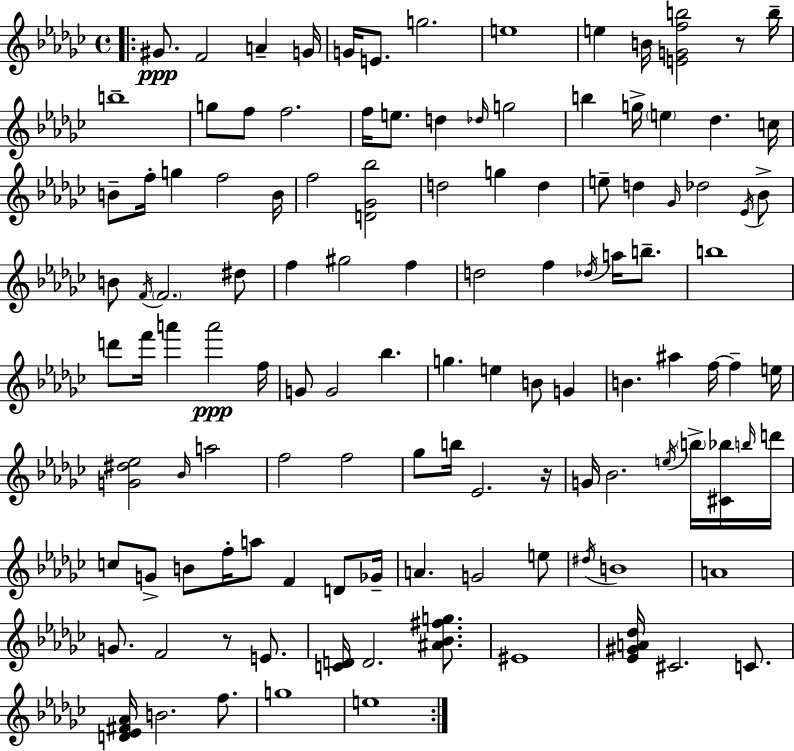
{
  \clef treble
  \time 4/4
  \defaultTimeSignature
  \key ees \minor
  \repeat volta 2 { \bar ".|:" gis'8.\ppp f'2 a'4-- g'16 | g'16 e'8. g''2. | e''1 | e''4 b'16 <e' g' f'' b''>2 r8 b''16-- | \break b''1-- | g''8 f''8 f''2. | f''16 e''8. d''4 \grace { des''16 } g''2 | b''4 g''16-> \parenthesize e''4 des''4. c''16 | \break b'8-- f''16-. g''4 f''2 b'16 | f''2 <d' ges' bes''>2 | d''2 g''4 d''4 | e''8-- d''4 \grace { ges'16 } des''2 \acciaccatura { ees'16 } bes'8-> | \break b'8 \acciaccatura { f'16 } \parenthesize f'2. dis''8 | f''4 gis''2 f''4 | d''2 f''4 \acciaccatura { des''16 } a''16 b''8.-- | b''1 | \break d'''8 f'''16 a'''4 a'''2\ppp f''16 | g'8 g'2 bes''4. | g''4. e''4 b'8 g'4 | b'4. ais''4 f''16~ f''4-- e''16 | \break <g' dis'' ees''>2 \grace { bes'16 } a''2 | f''2 f''2 | ges''8 b''16 ees'2. r16 | g'16 bes'2. \acciaccatura { e''16 } \parenthesize b''16-> <cis' bes''>16 \grace { b''16 } d'''16 | \break c''8 g'8-> b'8 f''16-. a''8 f'4 d'8 ges'16-- | a'4. g'2 e''8 | \acciaccatura { dis''16 } b'1 | a'1 | \break g'8. f'2 r8 e'8. | <c' d'>16 d'2. <ais' bes' fis'' g''>8. | eis'1 | <ees' gis' a' des''>16 cis'2. c'8. | \break <d' ees' fis' aes'>16 b'2. f''8. | g''1 | e''1 | }
}